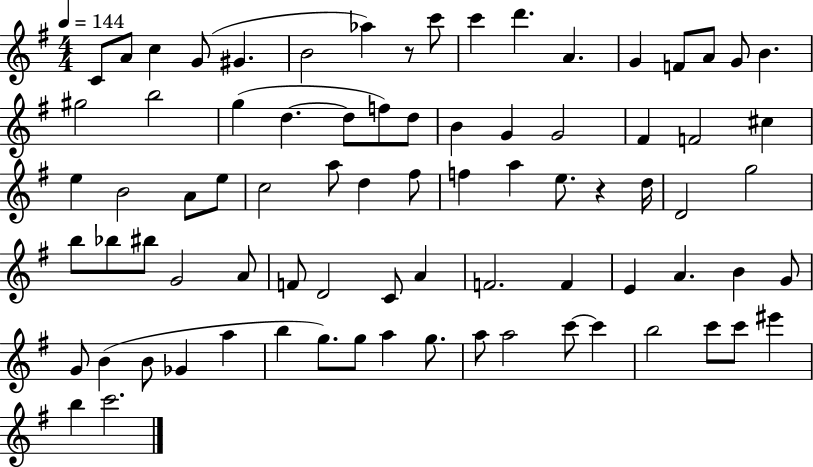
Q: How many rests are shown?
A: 2